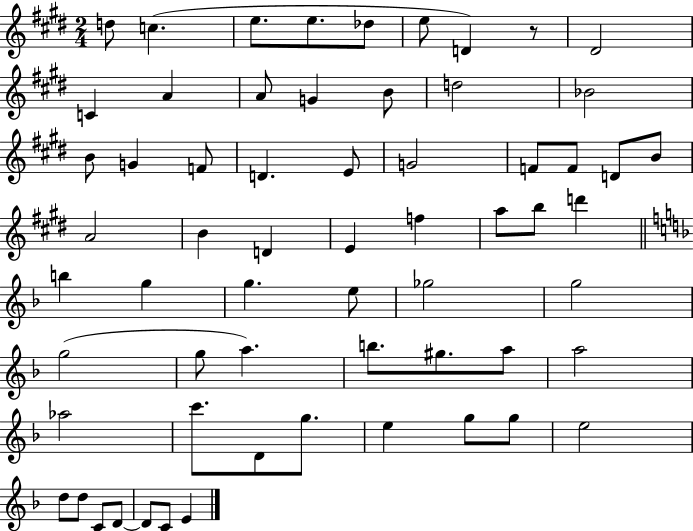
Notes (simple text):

D5/e C5/q. E5/e. E5/e. Db5/e E5/e D4/q R/e D#4/h C4/q A4/q A4/e G4/q B4/e D5/h Bb4/h B4/e G4/q F4/e D4/q. E4/e G4/h F4/e F4/e D4/e B4/e A4/h B4/q D4/q E4/q F5/q A5/e B5/e D6/q B5/q G5/q G5/q. E5/e Gb5/h G5/h G5/h G5/e A5/q. B5/e. G#5/e. A5/e A5/h Ab5/h C6/e. D4/e G5/e. E5/q G5/e G5/e E5/h D5/e D5/e C4/e D4/e D4/e C4/e E4/q